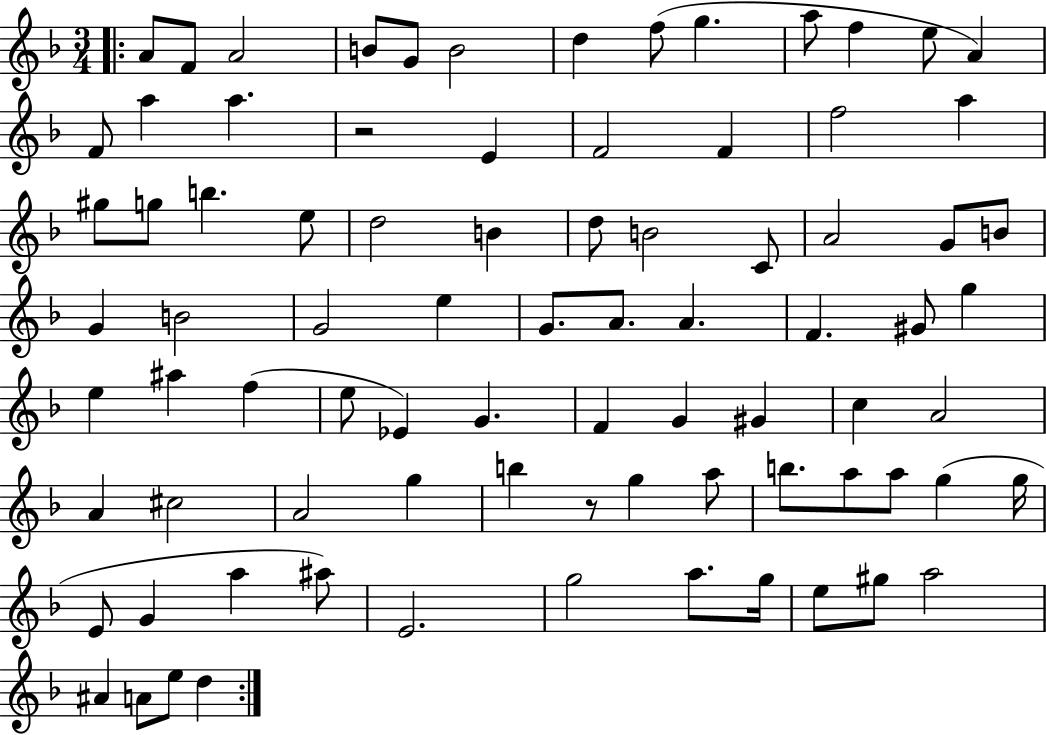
A4/e F4/e A4/h B4/e G4/e B4/h D5/q F5/e G5/q. A5/e F5/q E5/e A4/q F4/e A5/q A5/q. R/h E4/q F4/h F4/q F5/h A5/q G#5/e G5/e B5/q. E5/e D5/h B4/q D5/e B4/h C4/e A4/h G4/e B4/e G4/q B4/h G4/h E5/q G4/e. A4/e. A4/q. F4/q. G#4/e G5/q E5/q A#5/q F5/q E5/e Eb4/q G4/q. F4/q G4/q G#4/q C5/q A4/h A4/q C#5/h A4/h G5/q B5/q R/e G5/q A5/e B5/e. A5/e A5/e G5/q G5/s E4/e G4/q A5/q A#5/e E4/h. G5/h A5/e. G5/s E5/e G#5/e A5/h A#4/q A4/e E5/e D5/q